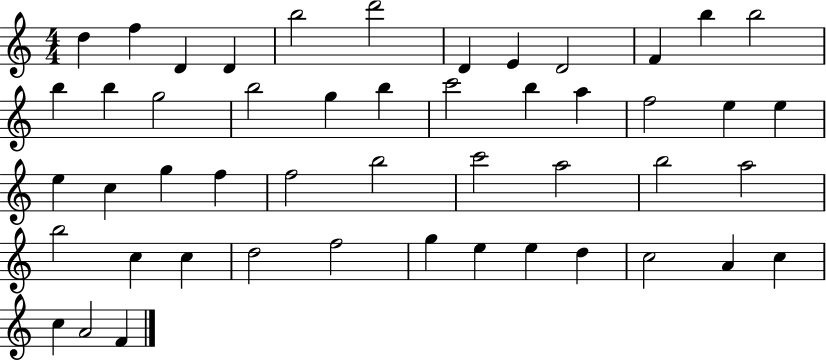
X:1
T:
M:4/4
L:1/8
K:C
d2 f2 D2 D2 | b4 d'4 | D2 E2 D4 | F2 b2 b4 |
b2 b2 g4 | b4 g2 b2 | c'4 b2 a2 | f4 e2 e2 |
e2 c2 g2 f2 | f4 b4 | c'4 a4 | b4 a4 |
b4 c2 c2 | d4 f4 | g2 e2 e2 d2 | c4 A2 c2 |
c2 A4 F2 |]